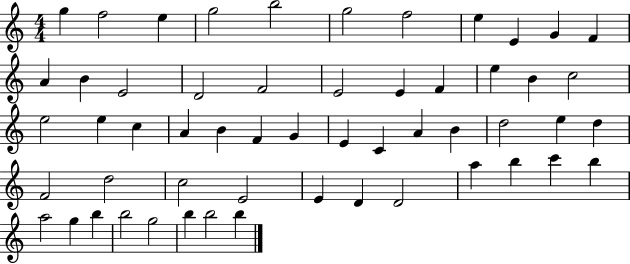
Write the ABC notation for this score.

X:1
T:
M:4/4
L:1/8
K:C
g2 f4 e2 | g4 b4 | g4 f4 | e2 E2 G2 F2 |
A2 B2 E4 | D4 F4 | E4 E2 F2 | e2 B2 c4 |
e4 e2 c2 | A2 B2 F2 G2 | E2 C2 A2 B2 | d4 e2 d2 |
F4 d4 | c4 E4 | E2 D2 D4 | a2 b2 c'2 b2 |
a4 g2 b2 | b4 g4 | b2 b4 b2 |]